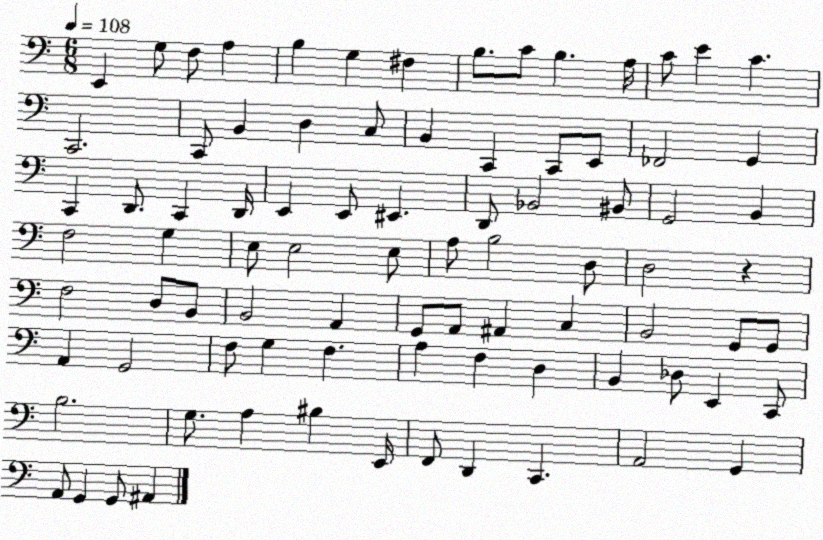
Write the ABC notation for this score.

X:1
T:
M:6/8
L:1/8
Q:1/4=108
K:C clef=bass
E,,2 G, F, A,2 | B,2 G,2 ^F,2 | B,3/2 C B,3 A,/2 | C E2 C3 |
C,,6 | C,, B,,2 D,2 C, | B,,2 C,,2 C,, E,, | _F,,4 G,,2 |
C,,2 D,,3/2 C,,2 D,,/2 | E,,2 E,, ^E,,3 | D,, _B,,4 ^B,, | G,,4 B,,2 |
F,4 G,2 | E, E,4 E, | A, B,4 D, | D,4 z2 |
F,4 D, B,, | B,,4 A,,2 | G,, A,, ^A,,2 C,2 | B,,4 G,, G,, |
A,,2 G,,4 | F, G,2 F,3 | A,2 F,2 D,2 | B,,2 _D, E,,2 C,, |
B,6 | G,3/2 A,2 ^B,2 E,,/2 | F,, D,,2 C,,3 | A,,4 G,,2 |
A,, G,,2 G,, ^A,,2 |]